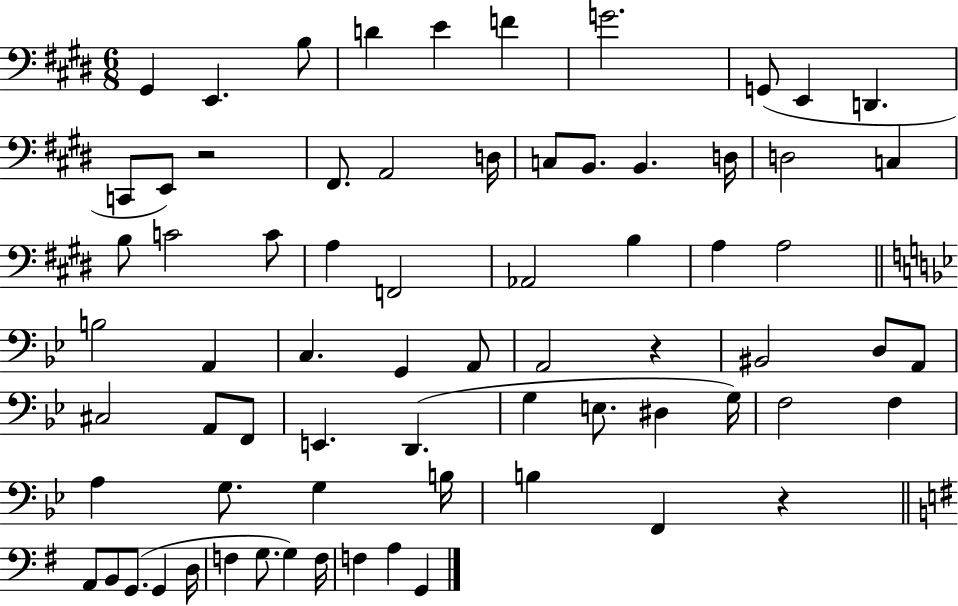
X:1
T:
M:6/8
L:1/8
K:E clef=bass
G,,2 E,,3 B, | =D2 E2 =F2 | =G6 | (=G,, E,,2 =D,,3 |
=C,, E,,) z4 | F,,3/2 A,,4 =D,/2 | =C, B,,3/2 B,,3 =D,/2 | =D,4 =C,2 |
B, =C4 =C | A,2 =F,,4 | _A,,4 B,2 | A,2 A,4 ||
K:Bb clef=bass
=B,4 A,,2 | C,3 G,,2 A,, | A,,4 z2 | ^B,,4 D, A,, |
^C,4 A,, F,, | =E,,3 (D,,3 | G,2 =E,3/2 ^D,2 G,/2) | F,4 F,2 |
A,2 G,3/2 G,2 =B,/2 | =B,2 F,,2 z2 ||
K:Em clef=bass
A,, B,, (G,,3/2 G,,2 D,/2 | =F,2 G,3/2 G,2) =F,/2 | =F,2 A,2 G,,2 |]